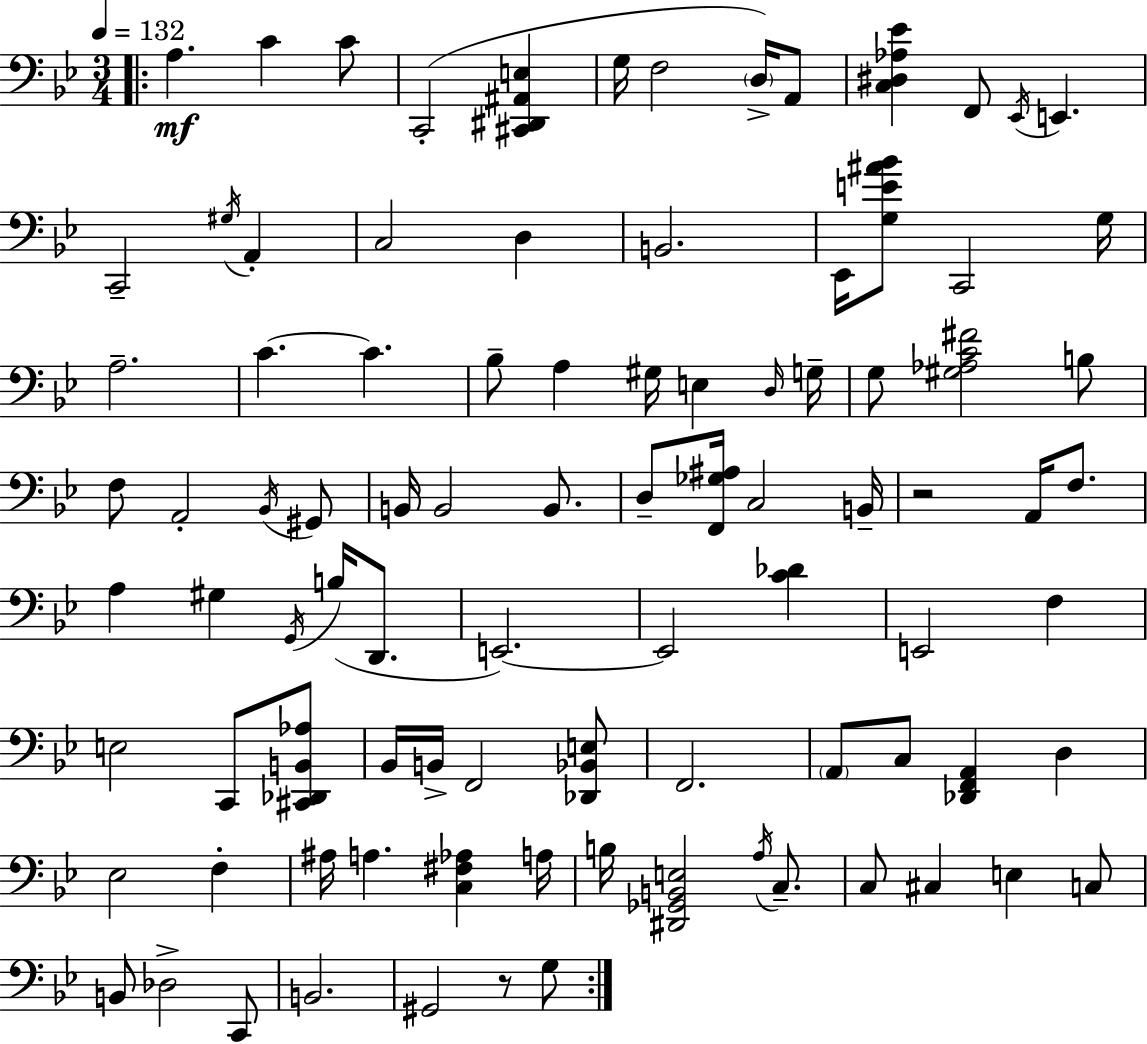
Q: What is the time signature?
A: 3/4